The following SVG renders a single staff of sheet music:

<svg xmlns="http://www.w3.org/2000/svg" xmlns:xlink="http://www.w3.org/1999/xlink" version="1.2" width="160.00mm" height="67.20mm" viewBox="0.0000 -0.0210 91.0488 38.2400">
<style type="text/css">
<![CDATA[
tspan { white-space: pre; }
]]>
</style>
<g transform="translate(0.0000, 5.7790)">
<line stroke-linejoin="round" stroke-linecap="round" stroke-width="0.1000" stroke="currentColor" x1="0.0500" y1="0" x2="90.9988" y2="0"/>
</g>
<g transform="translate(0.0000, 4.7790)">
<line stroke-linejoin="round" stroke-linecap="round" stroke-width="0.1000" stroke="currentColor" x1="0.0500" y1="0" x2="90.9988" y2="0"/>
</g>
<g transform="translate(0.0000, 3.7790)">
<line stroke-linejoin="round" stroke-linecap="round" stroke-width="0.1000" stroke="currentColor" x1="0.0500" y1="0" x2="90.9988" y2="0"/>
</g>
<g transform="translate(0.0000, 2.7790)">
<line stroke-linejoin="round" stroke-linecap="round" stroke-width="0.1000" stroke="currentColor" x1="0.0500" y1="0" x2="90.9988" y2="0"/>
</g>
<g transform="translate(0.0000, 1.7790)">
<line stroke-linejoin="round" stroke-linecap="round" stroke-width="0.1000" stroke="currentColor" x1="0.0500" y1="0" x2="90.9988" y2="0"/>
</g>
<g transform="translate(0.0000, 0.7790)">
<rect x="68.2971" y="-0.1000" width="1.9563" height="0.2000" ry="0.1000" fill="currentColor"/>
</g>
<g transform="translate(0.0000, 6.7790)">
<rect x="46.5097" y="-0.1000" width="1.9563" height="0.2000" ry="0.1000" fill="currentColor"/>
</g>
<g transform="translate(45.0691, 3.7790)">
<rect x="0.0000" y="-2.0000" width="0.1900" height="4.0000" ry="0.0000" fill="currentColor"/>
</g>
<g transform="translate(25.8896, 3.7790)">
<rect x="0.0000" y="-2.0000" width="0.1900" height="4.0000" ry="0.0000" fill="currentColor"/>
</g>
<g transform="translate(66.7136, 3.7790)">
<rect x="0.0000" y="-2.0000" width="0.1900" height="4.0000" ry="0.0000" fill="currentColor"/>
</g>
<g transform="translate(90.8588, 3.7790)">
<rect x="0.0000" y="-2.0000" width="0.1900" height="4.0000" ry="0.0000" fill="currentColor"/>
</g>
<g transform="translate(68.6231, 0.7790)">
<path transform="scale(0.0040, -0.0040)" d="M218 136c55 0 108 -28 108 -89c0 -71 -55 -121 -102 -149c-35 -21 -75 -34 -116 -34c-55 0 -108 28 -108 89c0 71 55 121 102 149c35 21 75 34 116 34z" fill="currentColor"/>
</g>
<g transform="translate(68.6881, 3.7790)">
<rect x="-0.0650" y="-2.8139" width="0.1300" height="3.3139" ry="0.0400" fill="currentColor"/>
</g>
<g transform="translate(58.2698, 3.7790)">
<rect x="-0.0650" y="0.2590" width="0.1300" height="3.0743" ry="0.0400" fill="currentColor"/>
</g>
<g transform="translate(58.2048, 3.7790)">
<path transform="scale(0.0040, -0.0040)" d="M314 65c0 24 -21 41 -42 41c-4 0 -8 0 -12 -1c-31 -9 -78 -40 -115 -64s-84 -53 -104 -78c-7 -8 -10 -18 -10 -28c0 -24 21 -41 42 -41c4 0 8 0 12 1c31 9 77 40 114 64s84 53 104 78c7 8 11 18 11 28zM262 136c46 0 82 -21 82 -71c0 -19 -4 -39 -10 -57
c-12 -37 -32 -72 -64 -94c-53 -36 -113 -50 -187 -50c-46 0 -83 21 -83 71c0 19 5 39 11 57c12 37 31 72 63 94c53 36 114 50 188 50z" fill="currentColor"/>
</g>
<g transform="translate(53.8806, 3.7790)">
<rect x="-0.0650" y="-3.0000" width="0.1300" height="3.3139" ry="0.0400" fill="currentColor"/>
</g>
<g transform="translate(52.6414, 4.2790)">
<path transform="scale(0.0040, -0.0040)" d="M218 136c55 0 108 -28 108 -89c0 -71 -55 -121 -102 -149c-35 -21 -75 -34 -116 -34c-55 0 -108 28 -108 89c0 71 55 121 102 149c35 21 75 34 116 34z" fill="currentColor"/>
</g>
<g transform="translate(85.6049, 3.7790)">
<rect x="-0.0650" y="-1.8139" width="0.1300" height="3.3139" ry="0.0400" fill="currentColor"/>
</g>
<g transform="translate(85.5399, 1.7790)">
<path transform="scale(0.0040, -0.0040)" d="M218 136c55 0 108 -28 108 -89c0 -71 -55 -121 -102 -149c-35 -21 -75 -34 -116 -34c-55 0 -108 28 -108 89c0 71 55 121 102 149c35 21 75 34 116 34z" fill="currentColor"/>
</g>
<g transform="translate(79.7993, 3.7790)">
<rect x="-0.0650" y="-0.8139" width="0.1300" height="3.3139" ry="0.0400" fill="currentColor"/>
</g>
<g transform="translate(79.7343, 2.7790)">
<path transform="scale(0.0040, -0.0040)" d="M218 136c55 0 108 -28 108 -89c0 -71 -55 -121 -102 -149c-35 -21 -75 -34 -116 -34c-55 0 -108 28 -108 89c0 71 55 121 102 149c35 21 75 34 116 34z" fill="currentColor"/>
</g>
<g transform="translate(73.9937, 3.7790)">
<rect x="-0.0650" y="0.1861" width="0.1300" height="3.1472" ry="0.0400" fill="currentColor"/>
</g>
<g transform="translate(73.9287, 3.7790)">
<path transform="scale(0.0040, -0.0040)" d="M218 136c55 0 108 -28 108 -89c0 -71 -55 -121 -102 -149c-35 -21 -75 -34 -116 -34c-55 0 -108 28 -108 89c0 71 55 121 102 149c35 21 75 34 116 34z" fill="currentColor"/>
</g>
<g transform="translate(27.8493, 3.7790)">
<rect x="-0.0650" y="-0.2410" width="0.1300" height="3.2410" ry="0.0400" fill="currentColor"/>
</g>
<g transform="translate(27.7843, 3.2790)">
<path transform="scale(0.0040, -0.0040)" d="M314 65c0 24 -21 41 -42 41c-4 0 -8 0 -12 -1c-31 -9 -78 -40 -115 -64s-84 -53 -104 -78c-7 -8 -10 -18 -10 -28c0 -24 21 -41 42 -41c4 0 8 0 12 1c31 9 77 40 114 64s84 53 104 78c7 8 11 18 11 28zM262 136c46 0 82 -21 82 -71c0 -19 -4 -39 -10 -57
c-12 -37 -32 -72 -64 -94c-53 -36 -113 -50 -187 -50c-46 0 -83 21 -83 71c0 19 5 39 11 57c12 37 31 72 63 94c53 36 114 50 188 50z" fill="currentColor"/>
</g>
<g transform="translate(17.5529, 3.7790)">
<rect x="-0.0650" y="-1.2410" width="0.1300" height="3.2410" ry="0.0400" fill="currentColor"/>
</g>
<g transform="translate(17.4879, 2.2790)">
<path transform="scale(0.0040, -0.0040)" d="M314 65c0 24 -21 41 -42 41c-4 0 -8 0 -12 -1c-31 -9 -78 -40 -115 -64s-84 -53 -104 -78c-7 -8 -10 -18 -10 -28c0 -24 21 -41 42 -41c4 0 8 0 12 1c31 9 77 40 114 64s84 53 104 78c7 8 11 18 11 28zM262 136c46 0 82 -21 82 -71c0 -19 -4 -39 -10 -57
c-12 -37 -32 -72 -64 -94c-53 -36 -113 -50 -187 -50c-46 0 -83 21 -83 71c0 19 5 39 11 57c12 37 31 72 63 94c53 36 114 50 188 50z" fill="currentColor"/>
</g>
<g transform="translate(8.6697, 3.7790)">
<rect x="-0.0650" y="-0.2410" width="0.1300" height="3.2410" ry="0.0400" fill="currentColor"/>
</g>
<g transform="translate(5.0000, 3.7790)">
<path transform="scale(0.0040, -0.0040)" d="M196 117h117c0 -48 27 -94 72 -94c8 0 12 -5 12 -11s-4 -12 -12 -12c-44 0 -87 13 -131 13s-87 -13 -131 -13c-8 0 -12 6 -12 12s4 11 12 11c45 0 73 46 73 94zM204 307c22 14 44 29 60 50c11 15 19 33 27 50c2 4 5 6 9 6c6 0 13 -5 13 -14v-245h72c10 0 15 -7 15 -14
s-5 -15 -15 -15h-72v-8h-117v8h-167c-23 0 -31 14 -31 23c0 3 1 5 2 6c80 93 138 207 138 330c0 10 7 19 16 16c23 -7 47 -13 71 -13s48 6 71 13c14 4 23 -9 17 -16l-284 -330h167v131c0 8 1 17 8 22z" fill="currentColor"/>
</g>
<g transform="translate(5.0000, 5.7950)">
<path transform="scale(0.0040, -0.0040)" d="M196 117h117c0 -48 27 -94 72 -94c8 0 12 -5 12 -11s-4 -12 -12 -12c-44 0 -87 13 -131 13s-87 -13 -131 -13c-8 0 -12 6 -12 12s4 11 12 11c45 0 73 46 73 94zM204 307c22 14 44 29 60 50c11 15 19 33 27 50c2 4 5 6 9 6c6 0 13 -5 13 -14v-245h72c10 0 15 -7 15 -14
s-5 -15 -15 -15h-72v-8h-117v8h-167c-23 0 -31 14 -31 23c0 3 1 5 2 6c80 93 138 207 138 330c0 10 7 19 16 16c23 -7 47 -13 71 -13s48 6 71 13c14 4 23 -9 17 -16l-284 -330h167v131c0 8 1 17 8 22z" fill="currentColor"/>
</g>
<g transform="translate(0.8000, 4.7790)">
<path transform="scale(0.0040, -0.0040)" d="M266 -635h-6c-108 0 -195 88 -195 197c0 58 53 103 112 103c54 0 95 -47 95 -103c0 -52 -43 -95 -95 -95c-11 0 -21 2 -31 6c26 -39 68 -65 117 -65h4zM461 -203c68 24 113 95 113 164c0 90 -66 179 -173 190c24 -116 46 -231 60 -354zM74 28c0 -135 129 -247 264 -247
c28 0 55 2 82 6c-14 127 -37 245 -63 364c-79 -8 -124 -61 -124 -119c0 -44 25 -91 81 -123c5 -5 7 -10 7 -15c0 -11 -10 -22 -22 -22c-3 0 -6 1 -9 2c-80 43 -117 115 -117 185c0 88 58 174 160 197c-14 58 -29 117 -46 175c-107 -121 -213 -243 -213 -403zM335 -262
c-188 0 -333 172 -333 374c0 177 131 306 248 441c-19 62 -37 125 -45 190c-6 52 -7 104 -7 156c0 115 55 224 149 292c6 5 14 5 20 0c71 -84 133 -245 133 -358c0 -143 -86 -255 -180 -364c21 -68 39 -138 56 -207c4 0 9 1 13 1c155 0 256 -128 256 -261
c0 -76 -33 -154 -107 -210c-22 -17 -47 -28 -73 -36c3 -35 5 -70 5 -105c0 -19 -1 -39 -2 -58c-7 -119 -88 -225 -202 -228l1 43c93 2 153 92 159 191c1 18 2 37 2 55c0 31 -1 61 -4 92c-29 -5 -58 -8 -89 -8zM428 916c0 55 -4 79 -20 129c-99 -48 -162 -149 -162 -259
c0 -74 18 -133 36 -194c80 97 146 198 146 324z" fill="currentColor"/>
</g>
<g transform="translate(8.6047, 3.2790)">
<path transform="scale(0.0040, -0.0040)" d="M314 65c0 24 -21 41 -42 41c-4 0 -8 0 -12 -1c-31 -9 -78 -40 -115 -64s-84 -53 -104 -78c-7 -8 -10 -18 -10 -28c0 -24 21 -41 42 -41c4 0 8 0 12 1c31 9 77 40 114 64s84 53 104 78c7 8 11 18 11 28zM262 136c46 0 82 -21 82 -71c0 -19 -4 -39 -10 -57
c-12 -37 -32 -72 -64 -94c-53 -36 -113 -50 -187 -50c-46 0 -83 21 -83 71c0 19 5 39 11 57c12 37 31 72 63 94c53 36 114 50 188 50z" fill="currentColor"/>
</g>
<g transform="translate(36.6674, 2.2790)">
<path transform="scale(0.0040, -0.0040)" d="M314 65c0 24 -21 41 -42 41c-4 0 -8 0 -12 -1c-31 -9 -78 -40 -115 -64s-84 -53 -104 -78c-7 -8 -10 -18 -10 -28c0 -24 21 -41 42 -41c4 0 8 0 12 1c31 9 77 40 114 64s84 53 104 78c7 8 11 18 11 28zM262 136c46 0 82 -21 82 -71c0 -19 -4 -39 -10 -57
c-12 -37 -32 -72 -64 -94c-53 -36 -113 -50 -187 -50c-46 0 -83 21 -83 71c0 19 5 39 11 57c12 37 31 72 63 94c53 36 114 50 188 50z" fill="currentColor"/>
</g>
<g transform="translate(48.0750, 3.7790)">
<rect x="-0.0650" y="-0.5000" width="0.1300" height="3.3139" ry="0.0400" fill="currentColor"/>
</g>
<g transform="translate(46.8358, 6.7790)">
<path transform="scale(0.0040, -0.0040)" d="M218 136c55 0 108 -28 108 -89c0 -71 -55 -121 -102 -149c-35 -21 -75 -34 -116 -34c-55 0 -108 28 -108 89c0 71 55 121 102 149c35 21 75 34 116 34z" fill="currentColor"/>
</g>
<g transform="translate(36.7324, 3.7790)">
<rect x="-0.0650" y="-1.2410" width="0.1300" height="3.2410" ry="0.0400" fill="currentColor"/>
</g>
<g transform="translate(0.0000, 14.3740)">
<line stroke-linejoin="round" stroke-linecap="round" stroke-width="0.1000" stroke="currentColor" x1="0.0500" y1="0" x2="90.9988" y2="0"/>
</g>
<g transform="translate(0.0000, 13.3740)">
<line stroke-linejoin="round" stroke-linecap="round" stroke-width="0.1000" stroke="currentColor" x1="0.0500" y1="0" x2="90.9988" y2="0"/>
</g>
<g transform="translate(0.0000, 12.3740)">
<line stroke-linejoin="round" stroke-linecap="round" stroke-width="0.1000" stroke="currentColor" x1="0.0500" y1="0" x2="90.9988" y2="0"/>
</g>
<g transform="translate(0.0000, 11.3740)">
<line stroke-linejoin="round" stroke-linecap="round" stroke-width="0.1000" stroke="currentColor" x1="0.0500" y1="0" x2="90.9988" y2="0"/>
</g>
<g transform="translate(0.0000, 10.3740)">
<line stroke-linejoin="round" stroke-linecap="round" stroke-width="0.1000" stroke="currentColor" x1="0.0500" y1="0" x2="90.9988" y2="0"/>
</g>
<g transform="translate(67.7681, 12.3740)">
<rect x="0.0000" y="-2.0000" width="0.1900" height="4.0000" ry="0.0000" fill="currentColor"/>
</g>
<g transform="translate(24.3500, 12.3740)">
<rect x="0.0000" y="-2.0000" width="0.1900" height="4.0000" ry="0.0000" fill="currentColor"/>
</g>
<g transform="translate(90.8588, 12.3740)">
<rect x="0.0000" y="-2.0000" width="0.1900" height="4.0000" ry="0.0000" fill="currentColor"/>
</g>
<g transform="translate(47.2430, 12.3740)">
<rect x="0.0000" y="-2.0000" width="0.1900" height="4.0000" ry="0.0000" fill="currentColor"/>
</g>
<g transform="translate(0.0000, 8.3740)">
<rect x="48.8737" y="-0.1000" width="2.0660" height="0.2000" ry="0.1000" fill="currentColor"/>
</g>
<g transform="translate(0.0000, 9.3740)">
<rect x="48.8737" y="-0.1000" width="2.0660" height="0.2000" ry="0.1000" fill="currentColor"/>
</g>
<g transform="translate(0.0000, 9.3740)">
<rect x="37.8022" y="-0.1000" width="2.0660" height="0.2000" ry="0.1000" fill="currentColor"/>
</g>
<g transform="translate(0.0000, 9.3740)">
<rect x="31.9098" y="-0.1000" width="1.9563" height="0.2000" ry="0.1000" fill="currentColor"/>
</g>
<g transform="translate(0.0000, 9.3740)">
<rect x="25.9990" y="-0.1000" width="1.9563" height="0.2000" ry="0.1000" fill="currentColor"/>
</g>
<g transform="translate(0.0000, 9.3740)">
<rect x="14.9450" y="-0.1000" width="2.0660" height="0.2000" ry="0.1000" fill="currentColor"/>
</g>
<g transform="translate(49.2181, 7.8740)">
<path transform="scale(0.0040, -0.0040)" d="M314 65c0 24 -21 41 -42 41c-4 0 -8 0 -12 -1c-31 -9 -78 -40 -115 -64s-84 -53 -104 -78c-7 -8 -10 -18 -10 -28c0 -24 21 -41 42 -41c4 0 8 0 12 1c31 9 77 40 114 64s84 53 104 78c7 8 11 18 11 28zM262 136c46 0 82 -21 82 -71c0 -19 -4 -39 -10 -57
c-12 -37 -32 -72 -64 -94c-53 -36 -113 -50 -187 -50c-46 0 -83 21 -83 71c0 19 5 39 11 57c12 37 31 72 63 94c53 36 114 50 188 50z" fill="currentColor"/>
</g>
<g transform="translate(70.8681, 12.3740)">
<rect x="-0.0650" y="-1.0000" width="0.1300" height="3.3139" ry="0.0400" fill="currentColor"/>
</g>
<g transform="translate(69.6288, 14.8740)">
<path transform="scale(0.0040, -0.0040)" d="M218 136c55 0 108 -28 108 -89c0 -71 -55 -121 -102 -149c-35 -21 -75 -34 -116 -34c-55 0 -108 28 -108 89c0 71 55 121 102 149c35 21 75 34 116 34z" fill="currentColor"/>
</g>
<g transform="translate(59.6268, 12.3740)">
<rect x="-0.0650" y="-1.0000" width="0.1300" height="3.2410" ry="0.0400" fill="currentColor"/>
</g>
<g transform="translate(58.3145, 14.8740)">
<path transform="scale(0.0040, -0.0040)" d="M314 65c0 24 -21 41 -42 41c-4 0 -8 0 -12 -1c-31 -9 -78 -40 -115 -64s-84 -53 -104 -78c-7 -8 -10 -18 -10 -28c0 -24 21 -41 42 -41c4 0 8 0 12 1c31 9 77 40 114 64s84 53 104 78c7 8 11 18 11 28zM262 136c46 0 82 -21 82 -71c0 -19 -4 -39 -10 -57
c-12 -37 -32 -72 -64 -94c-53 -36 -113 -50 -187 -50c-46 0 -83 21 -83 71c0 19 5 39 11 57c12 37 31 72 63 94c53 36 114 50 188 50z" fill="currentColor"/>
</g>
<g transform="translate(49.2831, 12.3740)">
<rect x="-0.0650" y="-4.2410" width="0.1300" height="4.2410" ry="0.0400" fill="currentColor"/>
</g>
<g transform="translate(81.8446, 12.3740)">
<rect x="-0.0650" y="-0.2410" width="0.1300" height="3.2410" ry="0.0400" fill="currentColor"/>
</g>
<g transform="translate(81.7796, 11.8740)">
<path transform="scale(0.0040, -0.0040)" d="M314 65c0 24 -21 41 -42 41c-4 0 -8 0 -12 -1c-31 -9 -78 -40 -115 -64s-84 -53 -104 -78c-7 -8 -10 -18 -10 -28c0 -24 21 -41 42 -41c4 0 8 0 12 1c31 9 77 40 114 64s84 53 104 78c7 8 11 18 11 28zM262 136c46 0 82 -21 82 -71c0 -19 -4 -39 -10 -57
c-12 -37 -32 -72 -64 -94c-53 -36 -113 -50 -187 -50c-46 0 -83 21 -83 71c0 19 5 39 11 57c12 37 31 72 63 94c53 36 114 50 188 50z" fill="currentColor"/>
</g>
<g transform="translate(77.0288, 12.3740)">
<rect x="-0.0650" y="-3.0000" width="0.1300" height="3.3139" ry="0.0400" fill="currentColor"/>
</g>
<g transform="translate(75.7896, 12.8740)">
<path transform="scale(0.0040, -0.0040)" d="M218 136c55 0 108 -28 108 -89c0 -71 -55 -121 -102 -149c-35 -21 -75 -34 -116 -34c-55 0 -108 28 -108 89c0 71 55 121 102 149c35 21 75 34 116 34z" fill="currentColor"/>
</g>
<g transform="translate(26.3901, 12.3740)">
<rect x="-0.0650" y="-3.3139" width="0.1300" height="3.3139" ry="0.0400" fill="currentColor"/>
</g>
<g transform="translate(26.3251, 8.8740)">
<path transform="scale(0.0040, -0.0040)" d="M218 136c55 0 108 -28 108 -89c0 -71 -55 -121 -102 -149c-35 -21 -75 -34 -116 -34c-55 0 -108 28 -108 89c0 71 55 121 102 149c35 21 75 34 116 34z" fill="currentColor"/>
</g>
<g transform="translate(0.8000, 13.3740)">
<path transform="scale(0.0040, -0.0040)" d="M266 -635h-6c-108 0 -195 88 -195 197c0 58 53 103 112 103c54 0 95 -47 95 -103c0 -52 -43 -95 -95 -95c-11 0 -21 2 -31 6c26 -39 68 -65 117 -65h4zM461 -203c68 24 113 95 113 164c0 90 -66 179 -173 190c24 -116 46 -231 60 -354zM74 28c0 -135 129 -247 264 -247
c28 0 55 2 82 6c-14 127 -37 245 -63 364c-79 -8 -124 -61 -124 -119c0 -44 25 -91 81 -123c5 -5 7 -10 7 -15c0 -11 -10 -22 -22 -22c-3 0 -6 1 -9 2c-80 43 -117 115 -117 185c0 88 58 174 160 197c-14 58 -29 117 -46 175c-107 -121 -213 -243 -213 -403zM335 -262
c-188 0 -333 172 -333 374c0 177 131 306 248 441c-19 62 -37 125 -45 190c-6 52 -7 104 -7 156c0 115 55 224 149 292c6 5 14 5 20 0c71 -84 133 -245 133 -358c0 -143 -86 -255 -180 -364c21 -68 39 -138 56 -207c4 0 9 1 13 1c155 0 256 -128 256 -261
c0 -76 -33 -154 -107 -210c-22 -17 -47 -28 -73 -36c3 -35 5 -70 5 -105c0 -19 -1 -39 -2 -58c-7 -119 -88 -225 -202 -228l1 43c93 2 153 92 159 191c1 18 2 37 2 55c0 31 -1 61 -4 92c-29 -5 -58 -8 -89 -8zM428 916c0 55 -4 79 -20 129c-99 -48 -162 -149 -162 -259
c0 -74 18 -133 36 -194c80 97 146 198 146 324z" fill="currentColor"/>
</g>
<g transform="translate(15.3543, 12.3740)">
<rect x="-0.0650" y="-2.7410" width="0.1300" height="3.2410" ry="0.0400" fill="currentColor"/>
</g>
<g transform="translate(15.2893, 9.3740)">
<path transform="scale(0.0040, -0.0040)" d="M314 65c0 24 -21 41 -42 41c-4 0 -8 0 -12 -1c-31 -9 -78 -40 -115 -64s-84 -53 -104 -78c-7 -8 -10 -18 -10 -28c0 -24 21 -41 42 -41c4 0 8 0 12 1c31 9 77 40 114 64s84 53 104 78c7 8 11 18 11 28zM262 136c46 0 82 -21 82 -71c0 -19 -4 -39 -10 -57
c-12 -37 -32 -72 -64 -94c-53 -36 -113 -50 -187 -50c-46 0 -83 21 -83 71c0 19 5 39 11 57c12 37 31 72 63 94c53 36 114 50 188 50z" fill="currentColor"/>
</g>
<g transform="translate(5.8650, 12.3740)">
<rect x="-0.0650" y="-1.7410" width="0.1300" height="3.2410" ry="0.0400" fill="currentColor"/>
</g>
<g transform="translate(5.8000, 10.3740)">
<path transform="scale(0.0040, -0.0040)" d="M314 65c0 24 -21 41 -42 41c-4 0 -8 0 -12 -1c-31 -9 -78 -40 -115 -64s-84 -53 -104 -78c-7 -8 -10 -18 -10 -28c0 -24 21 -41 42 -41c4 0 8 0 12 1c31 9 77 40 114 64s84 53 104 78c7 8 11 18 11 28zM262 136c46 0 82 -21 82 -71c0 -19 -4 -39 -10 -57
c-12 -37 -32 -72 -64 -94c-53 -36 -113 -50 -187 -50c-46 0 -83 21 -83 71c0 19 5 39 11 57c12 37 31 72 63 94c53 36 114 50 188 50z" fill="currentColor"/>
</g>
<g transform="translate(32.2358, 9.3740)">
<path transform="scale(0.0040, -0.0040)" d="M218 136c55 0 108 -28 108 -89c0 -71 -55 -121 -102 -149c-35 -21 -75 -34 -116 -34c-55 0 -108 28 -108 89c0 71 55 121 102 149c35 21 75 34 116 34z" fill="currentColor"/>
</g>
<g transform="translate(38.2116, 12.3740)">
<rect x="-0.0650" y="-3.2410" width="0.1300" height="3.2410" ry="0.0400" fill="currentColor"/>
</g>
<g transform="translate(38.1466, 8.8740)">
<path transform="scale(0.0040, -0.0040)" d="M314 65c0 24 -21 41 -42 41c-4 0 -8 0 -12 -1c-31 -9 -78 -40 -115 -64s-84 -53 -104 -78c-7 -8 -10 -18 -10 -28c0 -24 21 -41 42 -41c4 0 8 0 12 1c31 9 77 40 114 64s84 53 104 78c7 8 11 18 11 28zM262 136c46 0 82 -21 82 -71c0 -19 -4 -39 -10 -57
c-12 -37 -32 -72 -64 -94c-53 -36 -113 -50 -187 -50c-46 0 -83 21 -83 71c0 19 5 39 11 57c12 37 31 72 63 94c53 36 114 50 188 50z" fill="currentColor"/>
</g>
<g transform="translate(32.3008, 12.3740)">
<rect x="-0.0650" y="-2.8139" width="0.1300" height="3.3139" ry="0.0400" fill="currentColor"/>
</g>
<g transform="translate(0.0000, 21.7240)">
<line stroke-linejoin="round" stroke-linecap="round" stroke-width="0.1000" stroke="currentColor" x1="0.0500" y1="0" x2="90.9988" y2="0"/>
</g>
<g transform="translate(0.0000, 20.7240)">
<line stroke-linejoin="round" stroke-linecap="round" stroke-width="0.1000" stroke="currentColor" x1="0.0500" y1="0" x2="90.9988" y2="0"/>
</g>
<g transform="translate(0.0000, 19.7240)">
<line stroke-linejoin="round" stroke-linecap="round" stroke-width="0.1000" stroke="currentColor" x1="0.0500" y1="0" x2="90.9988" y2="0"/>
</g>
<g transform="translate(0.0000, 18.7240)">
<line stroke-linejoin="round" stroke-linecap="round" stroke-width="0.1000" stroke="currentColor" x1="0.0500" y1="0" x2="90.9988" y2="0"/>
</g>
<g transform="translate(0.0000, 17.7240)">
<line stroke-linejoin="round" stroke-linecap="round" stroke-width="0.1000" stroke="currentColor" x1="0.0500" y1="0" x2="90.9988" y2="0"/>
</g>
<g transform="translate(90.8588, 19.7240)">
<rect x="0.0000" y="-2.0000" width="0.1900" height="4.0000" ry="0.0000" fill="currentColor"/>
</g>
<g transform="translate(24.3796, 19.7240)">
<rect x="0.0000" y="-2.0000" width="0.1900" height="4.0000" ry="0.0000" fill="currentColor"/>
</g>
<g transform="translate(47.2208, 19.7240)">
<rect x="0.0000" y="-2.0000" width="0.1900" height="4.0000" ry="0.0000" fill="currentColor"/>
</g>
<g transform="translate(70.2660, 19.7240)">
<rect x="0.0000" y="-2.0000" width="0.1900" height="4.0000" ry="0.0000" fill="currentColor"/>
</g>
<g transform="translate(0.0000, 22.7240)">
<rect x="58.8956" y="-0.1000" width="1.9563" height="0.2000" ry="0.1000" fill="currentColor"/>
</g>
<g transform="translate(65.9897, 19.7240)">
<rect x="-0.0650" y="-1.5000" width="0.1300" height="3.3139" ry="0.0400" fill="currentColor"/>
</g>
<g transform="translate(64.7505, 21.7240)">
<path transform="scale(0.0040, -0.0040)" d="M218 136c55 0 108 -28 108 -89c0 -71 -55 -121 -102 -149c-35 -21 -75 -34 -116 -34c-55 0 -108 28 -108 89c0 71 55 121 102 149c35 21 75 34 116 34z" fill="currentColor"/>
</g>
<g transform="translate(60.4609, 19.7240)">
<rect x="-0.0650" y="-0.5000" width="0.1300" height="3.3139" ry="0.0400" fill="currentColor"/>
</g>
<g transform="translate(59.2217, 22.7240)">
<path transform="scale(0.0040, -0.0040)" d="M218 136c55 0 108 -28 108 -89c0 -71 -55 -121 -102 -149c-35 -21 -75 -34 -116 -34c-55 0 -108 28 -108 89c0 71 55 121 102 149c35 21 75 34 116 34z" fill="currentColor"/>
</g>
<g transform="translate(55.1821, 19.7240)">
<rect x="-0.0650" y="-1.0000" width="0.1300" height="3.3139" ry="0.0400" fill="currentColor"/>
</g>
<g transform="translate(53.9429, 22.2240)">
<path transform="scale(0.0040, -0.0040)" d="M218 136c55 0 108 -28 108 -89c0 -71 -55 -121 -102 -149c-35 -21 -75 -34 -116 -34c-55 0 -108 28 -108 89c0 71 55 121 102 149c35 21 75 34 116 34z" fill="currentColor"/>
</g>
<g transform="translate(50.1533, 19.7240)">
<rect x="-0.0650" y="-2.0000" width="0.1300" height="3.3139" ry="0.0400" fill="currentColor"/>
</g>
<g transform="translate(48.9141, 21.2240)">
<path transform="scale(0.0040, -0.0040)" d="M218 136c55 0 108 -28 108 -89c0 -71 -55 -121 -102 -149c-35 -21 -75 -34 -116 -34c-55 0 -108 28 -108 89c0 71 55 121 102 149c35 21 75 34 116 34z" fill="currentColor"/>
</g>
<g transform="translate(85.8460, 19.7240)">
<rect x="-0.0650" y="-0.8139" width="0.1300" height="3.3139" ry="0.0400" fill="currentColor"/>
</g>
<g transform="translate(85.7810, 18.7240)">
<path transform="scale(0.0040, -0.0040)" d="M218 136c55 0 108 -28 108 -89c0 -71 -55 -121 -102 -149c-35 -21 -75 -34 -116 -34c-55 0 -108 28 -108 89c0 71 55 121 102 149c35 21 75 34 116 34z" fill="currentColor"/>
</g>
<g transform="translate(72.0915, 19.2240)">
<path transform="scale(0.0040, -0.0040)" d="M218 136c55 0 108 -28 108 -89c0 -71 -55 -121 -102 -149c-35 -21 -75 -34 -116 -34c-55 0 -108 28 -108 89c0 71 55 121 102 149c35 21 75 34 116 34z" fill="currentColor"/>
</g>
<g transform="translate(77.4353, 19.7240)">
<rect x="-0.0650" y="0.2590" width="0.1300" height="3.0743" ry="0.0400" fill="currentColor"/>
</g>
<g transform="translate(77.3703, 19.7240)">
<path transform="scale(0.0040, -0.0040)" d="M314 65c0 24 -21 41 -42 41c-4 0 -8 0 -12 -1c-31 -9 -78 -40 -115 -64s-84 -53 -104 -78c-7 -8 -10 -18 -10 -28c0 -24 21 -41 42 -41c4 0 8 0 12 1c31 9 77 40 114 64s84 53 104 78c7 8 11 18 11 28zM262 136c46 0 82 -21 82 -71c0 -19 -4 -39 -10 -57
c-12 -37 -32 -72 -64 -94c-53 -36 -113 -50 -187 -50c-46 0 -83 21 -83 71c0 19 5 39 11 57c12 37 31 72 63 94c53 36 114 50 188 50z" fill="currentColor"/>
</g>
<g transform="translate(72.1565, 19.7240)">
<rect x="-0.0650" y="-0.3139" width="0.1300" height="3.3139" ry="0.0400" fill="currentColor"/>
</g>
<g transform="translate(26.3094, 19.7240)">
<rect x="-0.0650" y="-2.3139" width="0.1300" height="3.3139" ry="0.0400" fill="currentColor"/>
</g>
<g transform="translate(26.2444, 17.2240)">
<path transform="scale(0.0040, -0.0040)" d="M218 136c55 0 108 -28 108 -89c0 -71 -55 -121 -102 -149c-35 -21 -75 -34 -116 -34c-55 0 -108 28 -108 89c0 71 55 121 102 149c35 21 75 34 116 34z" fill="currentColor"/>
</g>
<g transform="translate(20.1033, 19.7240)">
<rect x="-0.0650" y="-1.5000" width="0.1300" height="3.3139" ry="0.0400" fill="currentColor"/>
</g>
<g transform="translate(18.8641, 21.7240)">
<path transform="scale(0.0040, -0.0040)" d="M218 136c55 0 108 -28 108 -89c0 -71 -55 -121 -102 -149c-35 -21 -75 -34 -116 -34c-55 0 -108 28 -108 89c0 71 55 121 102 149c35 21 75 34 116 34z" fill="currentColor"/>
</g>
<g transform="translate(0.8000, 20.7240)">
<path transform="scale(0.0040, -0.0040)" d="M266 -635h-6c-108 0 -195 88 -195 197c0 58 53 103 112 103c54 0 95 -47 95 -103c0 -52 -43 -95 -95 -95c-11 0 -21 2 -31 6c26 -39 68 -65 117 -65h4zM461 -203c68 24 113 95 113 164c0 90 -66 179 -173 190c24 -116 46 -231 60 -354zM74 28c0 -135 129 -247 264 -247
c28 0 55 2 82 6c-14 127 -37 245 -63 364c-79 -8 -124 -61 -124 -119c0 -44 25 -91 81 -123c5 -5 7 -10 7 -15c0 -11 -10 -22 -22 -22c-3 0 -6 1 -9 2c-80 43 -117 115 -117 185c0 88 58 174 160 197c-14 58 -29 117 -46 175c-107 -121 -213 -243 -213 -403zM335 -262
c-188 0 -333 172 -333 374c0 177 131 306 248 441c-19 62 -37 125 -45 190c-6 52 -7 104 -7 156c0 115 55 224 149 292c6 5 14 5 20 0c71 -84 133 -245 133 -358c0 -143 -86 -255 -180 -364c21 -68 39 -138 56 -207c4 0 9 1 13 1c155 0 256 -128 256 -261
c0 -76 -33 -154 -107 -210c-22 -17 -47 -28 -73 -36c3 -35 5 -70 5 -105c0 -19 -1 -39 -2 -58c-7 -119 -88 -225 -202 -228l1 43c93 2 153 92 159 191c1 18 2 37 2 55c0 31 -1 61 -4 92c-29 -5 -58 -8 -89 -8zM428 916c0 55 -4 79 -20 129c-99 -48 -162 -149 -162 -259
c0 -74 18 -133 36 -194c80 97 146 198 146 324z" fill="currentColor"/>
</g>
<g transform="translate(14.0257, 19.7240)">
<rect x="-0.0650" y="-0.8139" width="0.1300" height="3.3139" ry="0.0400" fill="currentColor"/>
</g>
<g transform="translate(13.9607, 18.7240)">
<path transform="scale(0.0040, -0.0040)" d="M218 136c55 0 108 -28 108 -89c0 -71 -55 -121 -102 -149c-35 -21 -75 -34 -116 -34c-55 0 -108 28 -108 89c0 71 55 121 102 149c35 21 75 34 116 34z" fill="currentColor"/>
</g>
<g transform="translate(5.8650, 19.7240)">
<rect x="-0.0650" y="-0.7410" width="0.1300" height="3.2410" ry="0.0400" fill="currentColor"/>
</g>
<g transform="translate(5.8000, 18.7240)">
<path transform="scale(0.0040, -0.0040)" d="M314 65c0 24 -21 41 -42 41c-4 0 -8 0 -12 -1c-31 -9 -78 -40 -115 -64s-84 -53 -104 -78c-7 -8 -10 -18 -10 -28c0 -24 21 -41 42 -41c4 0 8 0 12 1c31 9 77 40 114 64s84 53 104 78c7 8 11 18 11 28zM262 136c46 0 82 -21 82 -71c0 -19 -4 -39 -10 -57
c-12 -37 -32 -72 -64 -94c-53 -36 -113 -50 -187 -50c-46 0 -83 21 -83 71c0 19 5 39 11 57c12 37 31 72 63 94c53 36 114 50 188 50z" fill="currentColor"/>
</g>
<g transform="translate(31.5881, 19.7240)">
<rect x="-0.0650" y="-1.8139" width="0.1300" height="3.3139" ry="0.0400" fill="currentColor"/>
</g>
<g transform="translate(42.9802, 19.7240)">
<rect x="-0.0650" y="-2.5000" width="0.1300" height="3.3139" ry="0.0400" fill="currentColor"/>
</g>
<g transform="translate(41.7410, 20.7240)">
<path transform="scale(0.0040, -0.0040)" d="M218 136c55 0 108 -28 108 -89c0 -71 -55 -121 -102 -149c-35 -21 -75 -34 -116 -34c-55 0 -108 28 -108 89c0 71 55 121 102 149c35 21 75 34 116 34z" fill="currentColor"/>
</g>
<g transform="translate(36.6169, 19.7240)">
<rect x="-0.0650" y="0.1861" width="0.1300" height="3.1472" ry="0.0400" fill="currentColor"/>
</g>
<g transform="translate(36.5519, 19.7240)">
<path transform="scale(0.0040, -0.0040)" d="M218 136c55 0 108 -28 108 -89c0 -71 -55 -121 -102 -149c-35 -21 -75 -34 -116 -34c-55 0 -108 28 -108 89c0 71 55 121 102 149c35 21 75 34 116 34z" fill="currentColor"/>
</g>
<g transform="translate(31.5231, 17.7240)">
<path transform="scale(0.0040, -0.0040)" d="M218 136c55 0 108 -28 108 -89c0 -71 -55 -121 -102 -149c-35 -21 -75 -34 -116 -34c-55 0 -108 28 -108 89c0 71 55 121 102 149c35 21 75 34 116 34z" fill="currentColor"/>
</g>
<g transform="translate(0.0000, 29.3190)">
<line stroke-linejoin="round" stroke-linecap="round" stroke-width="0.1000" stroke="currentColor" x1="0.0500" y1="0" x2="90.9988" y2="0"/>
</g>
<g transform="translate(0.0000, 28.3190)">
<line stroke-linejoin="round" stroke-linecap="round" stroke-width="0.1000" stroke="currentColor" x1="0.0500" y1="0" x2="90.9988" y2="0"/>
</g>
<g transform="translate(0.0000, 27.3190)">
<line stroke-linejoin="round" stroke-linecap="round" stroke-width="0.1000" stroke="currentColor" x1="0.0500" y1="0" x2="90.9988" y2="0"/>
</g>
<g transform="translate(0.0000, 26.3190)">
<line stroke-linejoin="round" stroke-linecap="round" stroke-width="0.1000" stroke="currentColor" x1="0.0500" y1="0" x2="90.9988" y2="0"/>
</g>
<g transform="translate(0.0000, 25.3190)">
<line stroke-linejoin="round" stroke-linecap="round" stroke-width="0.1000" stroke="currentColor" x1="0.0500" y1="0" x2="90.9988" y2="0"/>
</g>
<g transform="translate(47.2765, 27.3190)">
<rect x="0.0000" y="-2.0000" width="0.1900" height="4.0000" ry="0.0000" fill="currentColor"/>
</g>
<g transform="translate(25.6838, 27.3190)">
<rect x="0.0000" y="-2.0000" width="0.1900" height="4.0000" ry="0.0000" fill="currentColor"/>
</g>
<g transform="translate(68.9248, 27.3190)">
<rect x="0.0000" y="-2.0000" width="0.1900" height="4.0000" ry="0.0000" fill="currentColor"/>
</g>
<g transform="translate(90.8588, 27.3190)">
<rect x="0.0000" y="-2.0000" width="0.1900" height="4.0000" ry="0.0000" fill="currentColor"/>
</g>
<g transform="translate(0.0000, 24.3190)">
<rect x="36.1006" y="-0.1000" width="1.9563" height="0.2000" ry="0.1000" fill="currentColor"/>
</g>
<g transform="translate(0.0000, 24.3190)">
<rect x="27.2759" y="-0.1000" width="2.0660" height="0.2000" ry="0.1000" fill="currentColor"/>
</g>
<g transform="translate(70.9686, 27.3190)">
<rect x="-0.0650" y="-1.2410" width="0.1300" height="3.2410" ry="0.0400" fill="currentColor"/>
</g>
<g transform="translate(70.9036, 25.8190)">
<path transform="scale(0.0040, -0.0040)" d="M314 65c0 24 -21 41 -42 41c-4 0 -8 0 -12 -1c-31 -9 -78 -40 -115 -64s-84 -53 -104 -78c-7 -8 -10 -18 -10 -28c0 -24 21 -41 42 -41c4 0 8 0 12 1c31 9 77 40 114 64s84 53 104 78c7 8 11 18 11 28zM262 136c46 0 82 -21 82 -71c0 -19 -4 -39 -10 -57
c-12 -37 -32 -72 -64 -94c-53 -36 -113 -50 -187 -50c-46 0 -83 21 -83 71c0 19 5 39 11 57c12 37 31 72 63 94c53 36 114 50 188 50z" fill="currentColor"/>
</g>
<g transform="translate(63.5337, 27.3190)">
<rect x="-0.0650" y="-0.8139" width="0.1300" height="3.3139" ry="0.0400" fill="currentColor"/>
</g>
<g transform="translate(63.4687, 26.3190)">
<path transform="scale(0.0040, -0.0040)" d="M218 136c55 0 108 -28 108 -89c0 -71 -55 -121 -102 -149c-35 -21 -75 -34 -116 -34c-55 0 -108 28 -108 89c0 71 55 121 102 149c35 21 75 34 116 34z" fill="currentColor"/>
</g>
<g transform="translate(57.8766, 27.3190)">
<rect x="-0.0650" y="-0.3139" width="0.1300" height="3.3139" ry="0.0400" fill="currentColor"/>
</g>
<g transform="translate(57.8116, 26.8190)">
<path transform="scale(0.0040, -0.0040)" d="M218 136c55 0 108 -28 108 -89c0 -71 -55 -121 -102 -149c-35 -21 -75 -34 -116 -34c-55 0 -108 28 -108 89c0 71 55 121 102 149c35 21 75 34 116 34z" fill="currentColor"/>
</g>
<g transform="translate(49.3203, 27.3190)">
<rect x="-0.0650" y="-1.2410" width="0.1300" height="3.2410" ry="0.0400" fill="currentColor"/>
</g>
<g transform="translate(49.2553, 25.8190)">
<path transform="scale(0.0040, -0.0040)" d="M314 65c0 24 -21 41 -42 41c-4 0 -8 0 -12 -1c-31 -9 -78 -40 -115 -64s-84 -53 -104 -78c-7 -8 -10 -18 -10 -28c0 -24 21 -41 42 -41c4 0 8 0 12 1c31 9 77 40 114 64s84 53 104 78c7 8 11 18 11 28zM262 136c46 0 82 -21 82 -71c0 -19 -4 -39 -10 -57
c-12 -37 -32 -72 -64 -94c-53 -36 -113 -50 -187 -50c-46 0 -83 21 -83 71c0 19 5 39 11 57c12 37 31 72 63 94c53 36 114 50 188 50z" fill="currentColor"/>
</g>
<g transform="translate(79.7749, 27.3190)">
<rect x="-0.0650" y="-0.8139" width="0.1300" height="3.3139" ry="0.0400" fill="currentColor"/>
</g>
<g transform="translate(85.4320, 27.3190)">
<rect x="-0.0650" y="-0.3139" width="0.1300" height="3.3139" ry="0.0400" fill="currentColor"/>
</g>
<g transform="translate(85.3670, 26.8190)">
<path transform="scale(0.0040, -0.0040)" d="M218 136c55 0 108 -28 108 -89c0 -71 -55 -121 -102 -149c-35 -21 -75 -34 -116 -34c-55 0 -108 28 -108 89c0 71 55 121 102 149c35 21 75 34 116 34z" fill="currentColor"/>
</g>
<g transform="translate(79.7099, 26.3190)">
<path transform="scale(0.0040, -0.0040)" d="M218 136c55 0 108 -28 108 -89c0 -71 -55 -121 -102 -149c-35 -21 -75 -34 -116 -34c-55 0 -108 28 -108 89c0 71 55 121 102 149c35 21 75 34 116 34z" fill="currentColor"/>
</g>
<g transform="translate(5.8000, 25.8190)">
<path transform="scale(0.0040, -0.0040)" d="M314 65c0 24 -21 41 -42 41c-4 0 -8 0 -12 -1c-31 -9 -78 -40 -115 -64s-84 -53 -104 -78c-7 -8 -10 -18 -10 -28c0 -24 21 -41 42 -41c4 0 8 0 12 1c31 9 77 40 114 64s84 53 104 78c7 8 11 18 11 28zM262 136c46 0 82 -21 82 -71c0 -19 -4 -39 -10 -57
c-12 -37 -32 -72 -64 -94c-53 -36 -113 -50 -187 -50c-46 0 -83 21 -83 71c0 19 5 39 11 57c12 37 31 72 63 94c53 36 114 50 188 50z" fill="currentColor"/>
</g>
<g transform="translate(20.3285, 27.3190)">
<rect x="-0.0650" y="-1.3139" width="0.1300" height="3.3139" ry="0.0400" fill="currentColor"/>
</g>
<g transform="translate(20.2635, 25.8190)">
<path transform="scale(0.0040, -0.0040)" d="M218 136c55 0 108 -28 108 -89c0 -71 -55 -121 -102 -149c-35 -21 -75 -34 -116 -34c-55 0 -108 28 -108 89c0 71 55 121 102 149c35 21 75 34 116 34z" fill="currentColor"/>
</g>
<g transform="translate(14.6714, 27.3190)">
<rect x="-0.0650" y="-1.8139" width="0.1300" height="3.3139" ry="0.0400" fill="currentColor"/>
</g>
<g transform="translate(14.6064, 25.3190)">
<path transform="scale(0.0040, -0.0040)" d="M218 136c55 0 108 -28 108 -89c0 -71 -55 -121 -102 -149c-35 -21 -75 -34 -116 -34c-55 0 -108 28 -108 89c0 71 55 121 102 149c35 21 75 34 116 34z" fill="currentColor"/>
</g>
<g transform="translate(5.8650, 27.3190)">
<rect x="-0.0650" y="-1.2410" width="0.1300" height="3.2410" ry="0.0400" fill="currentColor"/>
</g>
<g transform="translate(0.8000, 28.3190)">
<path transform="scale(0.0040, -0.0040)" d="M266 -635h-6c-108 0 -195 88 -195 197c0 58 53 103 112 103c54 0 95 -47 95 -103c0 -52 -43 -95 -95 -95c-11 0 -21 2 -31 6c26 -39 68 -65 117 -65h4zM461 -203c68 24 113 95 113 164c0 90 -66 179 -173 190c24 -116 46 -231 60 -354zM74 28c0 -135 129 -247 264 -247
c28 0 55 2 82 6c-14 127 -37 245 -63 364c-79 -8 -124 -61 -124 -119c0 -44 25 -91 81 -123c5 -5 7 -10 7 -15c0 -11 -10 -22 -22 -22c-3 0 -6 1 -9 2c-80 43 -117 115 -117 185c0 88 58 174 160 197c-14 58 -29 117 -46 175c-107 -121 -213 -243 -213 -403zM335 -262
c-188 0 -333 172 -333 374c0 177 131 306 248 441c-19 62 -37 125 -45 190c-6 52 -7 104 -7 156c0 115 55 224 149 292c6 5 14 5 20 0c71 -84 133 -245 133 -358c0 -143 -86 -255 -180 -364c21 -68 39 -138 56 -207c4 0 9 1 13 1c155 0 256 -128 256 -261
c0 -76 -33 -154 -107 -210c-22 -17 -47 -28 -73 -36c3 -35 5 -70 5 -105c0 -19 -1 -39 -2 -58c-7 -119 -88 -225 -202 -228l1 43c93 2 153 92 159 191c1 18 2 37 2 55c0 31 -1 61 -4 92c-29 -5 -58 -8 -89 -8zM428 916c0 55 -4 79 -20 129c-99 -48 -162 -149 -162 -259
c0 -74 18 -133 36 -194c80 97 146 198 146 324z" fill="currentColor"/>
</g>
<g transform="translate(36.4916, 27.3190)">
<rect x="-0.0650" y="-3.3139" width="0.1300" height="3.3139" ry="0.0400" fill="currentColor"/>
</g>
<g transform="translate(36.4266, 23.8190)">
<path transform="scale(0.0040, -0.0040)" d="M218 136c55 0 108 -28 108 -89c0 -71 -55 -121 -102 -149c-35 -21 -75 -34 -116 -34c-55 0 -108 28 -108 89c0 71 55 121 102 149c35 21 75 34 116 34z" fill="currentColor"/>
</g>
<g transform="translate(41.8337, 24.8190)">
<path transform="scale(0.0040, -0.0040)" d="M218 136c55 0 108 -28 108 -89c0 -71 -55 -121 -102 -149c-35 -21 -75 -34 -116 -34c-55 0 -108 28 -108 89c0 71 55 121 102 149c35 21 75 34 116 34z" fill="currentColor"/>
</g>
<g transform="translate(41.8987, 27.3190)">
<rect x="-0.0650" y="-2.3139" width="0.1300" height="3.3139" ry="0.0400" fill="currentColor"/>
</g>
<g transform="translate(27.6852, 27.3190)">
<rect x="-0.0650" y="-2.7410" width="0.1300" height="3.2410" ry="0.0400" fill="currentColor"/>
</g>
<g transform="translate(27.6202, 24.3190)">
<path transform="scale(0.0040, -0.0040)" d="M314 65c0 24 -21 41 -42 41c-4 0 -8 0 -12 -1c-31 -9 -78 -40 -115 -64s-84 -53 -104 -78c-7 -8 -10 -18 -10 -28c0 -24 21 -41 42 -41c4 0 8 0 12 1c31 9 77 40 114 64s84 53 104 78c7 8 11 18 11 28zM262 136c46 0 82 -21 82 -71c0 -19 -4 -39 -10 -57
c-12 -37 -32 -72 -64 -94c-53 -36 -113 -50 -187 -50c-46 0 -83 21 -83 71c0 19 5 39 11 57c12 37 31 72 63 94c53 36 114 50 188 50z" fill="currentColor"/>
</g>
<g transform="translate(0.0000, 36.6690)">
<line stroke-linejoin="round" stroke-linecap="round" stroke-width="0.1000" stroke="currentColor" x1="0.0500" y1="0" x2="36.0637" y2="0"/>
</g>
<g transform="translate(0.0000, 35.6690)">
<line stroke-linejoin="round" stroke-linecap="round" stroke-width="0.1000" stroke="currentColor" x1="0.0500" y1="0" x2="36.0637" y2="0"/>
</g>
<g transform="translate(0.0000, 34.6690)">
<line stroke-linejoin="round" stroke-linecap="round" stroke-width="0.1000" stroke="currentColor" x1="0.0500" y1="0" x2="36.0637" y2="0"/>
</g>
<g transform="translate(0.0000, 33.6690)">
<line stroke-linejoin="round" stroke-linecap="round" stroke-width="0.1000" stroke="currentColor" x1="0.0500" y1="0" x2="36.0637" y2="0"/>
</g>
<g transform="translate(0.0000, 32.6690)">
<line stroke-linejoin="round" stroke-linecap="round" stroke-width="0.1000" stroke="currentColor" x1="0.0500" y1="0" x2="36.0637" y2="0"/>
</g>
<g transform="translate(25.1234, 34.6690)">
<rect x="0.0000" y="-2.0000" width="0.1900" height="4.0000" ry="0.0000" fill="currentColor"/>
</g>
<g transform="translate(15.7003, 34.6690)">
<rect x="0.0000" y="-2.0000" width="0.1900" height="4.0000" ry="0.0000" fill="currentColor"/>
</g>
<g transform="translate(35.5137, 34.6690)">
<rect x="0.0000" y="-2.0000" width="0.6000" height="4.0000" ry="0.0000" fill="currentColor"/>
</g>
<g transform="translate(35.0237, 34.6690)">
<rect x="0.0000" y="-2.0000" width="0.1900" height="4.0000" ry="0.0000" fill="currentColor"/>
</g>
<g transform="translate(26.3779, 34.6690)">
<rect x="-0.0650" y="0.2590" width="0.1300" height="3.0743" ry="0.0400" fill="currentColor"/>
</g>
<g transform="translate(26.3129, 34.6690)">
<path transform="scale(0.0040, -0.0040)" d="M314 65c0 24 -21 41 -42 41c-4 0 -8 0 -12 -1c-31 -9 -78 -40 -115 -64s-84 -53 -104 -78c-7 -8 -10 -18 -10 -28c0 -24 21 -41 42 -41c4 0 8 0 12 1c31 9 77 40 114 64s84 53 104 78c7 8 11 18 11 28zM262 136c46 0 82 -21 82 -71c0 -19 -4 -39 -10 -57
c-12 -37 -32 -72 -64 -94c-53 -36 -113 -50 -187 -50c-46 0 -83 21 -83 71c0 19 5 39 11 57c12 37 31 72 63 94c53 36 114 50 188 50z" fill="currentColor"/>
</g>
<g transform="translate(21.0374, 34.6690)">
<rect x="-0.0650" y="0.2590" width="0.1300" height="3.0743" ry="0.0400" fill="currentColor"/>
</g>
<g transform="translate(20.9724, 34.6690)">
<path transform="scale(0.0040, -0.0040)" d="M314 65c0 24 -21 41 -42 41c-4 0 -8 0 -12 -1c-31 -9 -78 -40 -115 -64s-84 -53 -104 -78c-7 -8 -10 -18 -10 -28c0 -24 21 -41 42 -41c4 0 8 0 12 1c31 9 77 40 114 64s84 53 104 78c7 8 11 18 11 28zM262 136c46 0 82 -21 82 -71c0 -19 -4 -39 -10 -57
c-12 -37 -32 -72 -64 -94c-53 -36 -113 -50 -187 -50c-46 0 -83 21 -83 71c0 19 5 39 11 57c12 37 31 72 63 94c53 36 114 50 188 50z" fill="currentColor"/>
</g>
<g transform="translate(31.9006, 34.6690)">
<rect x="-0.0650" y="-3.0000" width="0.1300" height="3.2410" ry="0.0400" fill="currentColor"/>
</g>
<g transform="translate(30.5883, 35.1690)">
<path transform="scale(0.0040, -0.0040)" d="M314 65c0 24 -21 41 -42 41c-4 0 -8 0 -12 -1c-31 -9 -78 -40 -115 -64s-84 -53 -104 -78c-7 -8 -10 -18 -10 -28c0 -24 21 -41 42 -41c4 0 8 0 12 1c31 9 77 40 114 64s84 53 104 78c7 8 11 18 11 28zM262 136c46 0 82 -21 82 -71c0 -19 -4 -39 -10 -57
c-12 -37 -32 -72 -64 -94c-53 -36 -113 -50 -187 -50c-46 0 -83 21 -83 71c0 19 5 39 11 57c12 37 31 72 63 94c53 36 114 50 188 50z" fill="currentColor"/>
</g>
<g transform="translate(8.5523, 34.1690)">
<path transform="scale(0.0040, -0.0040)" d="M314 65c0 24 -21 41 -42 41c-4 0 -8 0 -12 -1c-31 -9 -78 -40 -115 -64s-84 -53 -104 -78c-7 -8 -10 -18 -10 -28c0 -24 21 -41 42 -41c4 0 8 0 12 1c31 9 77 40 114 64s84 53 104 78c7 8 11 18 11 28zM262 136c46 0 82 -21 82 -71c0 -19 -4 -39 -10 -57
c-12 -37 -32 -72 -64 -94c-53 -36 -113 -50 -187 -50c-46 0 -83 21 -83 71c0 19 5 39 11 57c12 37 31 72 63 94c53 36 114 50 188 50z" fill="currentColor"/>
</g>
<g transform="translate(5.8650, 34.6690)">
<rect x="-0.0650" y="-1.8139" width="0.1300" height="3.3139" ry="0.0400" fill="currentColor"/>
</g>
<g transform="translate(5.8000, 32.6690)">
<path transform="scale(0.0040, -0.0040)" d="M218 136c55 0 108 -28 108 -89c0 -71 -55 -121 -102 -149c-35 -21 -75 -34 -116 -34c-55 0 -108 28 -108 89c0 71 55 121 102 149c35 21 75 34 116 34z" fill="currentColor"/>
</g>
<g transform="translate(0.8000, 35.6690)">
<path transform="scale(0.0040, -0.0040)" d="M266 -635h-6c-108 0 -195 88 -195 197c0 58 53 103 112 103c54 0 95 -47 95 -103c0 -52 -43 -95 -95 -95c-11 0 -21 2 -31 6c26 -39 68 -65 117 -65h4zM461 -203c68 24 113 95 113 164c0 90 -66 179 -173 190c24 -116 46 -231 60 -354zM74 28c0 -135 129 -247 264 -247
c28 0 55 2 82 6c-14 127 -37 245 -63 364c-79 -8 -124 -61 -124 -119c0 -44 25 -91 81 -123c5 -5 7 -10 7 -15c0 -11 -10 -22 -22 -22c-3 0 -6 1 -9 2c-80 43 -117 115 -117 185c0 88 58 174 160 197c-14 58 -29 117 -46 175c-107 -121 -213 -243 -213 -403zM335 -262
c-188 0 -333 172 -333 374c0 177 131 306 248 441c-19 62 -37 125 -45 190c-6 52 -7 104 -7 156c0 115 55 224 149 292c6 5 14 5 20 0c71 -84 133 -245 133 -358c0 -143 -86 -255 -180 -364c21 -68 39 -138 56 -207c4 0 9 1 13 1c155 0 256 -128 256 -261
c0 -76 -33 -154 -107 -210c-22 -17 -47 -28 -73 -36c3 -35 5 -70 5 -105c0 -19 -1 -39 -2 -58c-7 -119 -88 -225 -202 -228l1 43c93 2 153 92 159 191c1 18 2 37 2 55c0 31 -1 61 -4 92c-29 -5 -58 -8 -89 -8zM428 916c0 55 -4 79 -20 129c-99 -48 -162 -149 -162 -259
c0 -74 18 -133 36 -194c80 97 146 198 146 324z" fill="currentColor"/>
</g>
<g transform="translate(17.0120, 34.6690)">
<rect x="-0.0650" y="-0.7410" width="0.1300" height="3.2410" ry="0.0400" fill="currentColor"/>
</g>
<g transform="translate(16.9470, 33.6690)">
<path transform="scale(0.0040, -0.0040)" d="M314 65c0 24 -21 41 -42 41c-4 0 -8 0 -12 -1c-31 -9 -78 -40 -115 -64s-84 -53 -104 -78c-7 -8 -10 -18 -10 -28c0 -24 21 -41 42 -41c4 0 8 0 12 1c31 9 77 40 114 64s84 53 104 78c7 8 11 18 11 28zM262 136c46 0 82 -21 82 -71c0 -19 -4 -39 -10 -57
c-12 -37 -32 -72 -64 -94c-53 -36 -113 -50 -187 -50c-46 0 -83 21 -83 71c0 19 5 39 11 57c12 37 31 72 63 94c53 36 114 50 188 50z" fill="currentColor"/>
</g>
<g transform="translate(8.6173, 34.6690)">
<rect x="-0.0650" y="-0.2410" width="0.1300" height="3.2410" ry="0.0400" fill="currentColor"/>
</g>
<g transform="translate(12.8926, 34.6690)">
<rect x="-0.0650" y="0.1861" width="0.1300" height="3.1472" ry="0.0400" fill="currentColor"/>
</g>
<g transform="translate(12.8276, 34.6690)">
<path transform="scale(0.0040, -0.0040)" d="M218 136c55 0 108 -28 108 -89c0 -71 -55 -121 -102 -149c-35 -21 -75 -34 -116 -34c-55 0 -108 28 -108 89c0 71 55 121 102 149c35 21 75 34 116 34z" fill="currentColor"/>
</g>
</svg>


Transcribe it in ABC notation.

X:1
T:
M:4/4
L:1/8
K:C
c4 e4 | c4 e4 | C2 A2 B4 | a2 B2 d2 f2 |
f4 a4 | b2 a2 b4 | d'4 D4 | D2 A2 c4 |
d4 d2 E2 | g2 f2 B2 G2 | F2 D2 C2 E2 | c2 B4 d2 |
e4 f2 e2 | a4 b2 g2 | e4 c2 d2 | e4 d2 c2 |
f2 c4 B2 | d4 B4 | B4 A4 |]